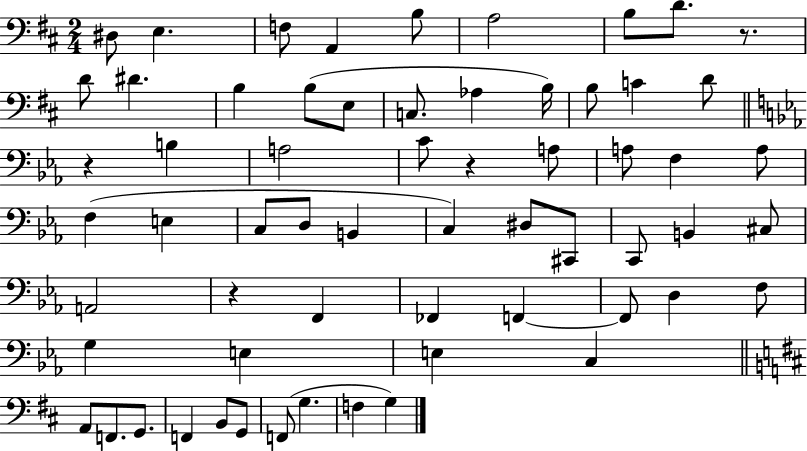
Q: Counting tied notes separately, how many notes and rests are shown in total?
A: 62